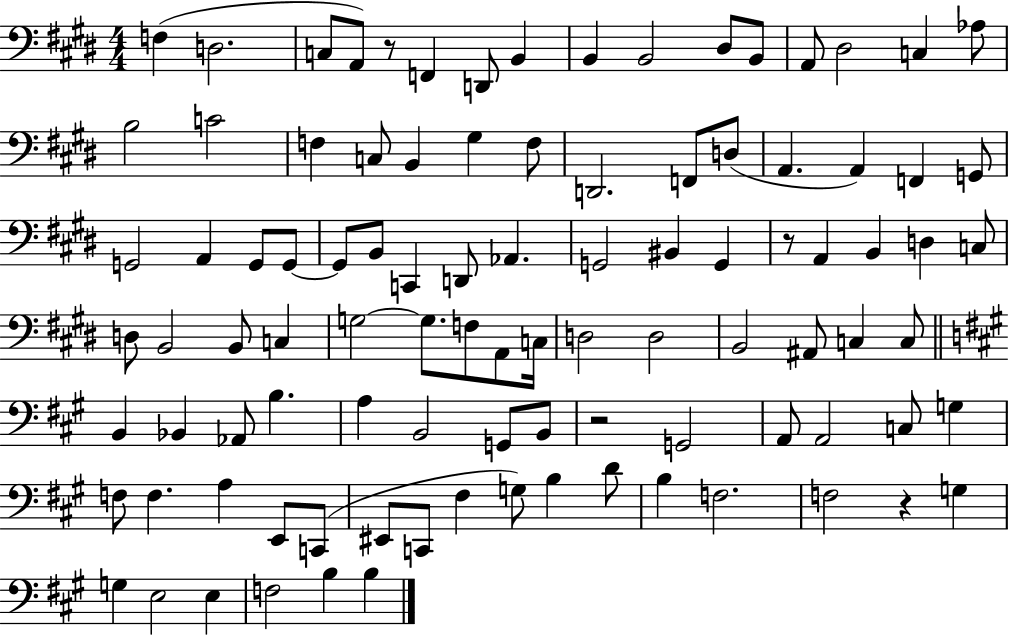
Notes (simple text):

F3/q D3/h. C3/e A2/e R/e F2/q D2/e B2/q B2/q B2/h D#3/e B2/e A2/e D#3/h C3/q Ab3/e B3/h C4/h F3/q C3/e B2/q G#3/q F3/e D2/h. F2/e D3/e A2/q. A2/q F2/q G2/e G2/h A2/q G2/e G2/e G2/e B2/e C2/q D2/e Ab2/q. G2/h B#2/q G2/q R/e A2/q B2/q D3/q C3/e D3/e B2/h B2/e C3/q G3/h G3/e. F3/e A2/e C3/s D3/h D3/h B2/h A#2/e C3/q C3/e B2/q Bb2/q Ab2/e B3/q. A3/q B2/h G2/e B2/e R/h G2/h A2/e A2/h C3/e G3/q F3/e F3/q. A3/q E2/e C2/e E#2/e C2/e F#3/q G3/e B3/q D4/e B3/q F3/h. F3/h R/q G3/q G3/q E3/h E3/q F3/h B3/q B3/q